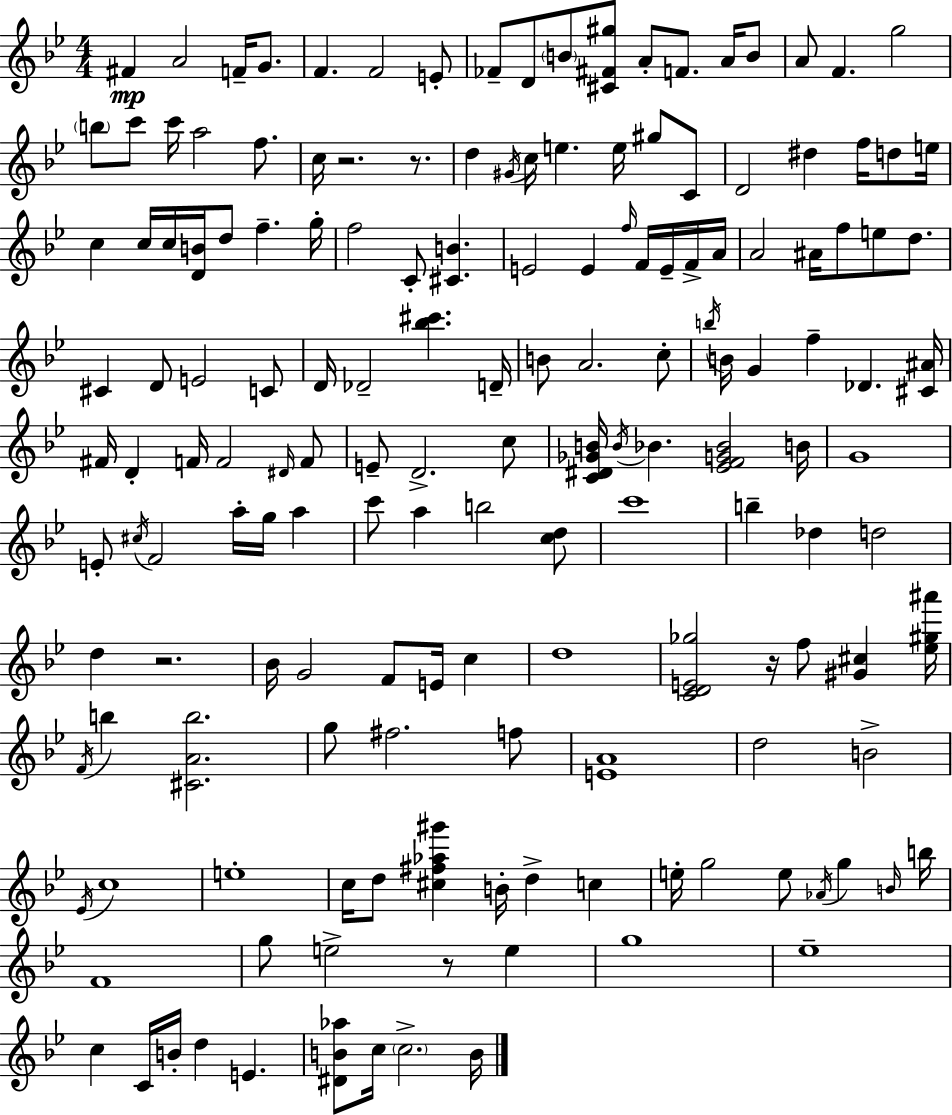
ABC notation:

X:1
T:
M:4/4
L:1/8
K:Bb
!mp!^F2 A4 !tenuto!=F/2 G3/2 | F3 F4 .=E | !tenuto!_F D =B [^C^F^g] .A =F3/2 A/2 =B | A F3 g4 |
=b c' c'/2 a4 f3/2 | c/2 z6 z3/2 | d2 {/^G/2} c/2 =e3 =e/2 ^g C | D4 ^d2 f/2 =d =e/2 |
c2 c/2 c/2 [D=B]/2 d !tenuto!f3 .g/2 | f4 .C [^C=B]3 | =E4 =E2 {f/2} F/2 !tenuto!=E/2 !accent!F/2 A/2 | A4 ^A/2 f =e d3/2 |
^C2 D =E4 =C | D/2 !tenuto!_D4 [b^c']3 !tenuto!=D/2 | =B A6 .c | {/=b/2} =B/2 G2 !tenuto!f2 _D3 [^C^A]/2 |
^F/2 .D2 =F/2 =F4 {^D/2} =F | !tenuto!=E !accent!D6 c | [C^D_G=B]/2 {/=B/2} _B3 [EF=G_B]4 =B/2 | G8 |
.=E {/^c/2} F4 .a/2 g/2 a2 | c' a2 =b4 [cd] | c'8 | !tenuto!=b2 _d2 =d4 |
d2 z6 | B/2 G4 F =E/2 c2 | d8 | [CD=E_g]4 z/2 f [^G^c]2 [_e^g^a']/2 |
{/F/2} =b2 [^CA=b]6 | g ^f6 =f | [=EA]8 | d4 !accent!=B4 |
{/E/2} c8 | .=e8 | c/2 d [^c^f_a^g']2 .=B/2 !accent!d2 =c2 | .=e/2 g4 =e {/_A/2} g2 {=B/2} =b/2 |
F8 | g !accent!=e4 z =e2 | g8 | !tenuto!e8 |
c2 C/2 .=B/2 d2 =E3 | [^D=B_a] c/2 !accent!c6 =B/2 |]